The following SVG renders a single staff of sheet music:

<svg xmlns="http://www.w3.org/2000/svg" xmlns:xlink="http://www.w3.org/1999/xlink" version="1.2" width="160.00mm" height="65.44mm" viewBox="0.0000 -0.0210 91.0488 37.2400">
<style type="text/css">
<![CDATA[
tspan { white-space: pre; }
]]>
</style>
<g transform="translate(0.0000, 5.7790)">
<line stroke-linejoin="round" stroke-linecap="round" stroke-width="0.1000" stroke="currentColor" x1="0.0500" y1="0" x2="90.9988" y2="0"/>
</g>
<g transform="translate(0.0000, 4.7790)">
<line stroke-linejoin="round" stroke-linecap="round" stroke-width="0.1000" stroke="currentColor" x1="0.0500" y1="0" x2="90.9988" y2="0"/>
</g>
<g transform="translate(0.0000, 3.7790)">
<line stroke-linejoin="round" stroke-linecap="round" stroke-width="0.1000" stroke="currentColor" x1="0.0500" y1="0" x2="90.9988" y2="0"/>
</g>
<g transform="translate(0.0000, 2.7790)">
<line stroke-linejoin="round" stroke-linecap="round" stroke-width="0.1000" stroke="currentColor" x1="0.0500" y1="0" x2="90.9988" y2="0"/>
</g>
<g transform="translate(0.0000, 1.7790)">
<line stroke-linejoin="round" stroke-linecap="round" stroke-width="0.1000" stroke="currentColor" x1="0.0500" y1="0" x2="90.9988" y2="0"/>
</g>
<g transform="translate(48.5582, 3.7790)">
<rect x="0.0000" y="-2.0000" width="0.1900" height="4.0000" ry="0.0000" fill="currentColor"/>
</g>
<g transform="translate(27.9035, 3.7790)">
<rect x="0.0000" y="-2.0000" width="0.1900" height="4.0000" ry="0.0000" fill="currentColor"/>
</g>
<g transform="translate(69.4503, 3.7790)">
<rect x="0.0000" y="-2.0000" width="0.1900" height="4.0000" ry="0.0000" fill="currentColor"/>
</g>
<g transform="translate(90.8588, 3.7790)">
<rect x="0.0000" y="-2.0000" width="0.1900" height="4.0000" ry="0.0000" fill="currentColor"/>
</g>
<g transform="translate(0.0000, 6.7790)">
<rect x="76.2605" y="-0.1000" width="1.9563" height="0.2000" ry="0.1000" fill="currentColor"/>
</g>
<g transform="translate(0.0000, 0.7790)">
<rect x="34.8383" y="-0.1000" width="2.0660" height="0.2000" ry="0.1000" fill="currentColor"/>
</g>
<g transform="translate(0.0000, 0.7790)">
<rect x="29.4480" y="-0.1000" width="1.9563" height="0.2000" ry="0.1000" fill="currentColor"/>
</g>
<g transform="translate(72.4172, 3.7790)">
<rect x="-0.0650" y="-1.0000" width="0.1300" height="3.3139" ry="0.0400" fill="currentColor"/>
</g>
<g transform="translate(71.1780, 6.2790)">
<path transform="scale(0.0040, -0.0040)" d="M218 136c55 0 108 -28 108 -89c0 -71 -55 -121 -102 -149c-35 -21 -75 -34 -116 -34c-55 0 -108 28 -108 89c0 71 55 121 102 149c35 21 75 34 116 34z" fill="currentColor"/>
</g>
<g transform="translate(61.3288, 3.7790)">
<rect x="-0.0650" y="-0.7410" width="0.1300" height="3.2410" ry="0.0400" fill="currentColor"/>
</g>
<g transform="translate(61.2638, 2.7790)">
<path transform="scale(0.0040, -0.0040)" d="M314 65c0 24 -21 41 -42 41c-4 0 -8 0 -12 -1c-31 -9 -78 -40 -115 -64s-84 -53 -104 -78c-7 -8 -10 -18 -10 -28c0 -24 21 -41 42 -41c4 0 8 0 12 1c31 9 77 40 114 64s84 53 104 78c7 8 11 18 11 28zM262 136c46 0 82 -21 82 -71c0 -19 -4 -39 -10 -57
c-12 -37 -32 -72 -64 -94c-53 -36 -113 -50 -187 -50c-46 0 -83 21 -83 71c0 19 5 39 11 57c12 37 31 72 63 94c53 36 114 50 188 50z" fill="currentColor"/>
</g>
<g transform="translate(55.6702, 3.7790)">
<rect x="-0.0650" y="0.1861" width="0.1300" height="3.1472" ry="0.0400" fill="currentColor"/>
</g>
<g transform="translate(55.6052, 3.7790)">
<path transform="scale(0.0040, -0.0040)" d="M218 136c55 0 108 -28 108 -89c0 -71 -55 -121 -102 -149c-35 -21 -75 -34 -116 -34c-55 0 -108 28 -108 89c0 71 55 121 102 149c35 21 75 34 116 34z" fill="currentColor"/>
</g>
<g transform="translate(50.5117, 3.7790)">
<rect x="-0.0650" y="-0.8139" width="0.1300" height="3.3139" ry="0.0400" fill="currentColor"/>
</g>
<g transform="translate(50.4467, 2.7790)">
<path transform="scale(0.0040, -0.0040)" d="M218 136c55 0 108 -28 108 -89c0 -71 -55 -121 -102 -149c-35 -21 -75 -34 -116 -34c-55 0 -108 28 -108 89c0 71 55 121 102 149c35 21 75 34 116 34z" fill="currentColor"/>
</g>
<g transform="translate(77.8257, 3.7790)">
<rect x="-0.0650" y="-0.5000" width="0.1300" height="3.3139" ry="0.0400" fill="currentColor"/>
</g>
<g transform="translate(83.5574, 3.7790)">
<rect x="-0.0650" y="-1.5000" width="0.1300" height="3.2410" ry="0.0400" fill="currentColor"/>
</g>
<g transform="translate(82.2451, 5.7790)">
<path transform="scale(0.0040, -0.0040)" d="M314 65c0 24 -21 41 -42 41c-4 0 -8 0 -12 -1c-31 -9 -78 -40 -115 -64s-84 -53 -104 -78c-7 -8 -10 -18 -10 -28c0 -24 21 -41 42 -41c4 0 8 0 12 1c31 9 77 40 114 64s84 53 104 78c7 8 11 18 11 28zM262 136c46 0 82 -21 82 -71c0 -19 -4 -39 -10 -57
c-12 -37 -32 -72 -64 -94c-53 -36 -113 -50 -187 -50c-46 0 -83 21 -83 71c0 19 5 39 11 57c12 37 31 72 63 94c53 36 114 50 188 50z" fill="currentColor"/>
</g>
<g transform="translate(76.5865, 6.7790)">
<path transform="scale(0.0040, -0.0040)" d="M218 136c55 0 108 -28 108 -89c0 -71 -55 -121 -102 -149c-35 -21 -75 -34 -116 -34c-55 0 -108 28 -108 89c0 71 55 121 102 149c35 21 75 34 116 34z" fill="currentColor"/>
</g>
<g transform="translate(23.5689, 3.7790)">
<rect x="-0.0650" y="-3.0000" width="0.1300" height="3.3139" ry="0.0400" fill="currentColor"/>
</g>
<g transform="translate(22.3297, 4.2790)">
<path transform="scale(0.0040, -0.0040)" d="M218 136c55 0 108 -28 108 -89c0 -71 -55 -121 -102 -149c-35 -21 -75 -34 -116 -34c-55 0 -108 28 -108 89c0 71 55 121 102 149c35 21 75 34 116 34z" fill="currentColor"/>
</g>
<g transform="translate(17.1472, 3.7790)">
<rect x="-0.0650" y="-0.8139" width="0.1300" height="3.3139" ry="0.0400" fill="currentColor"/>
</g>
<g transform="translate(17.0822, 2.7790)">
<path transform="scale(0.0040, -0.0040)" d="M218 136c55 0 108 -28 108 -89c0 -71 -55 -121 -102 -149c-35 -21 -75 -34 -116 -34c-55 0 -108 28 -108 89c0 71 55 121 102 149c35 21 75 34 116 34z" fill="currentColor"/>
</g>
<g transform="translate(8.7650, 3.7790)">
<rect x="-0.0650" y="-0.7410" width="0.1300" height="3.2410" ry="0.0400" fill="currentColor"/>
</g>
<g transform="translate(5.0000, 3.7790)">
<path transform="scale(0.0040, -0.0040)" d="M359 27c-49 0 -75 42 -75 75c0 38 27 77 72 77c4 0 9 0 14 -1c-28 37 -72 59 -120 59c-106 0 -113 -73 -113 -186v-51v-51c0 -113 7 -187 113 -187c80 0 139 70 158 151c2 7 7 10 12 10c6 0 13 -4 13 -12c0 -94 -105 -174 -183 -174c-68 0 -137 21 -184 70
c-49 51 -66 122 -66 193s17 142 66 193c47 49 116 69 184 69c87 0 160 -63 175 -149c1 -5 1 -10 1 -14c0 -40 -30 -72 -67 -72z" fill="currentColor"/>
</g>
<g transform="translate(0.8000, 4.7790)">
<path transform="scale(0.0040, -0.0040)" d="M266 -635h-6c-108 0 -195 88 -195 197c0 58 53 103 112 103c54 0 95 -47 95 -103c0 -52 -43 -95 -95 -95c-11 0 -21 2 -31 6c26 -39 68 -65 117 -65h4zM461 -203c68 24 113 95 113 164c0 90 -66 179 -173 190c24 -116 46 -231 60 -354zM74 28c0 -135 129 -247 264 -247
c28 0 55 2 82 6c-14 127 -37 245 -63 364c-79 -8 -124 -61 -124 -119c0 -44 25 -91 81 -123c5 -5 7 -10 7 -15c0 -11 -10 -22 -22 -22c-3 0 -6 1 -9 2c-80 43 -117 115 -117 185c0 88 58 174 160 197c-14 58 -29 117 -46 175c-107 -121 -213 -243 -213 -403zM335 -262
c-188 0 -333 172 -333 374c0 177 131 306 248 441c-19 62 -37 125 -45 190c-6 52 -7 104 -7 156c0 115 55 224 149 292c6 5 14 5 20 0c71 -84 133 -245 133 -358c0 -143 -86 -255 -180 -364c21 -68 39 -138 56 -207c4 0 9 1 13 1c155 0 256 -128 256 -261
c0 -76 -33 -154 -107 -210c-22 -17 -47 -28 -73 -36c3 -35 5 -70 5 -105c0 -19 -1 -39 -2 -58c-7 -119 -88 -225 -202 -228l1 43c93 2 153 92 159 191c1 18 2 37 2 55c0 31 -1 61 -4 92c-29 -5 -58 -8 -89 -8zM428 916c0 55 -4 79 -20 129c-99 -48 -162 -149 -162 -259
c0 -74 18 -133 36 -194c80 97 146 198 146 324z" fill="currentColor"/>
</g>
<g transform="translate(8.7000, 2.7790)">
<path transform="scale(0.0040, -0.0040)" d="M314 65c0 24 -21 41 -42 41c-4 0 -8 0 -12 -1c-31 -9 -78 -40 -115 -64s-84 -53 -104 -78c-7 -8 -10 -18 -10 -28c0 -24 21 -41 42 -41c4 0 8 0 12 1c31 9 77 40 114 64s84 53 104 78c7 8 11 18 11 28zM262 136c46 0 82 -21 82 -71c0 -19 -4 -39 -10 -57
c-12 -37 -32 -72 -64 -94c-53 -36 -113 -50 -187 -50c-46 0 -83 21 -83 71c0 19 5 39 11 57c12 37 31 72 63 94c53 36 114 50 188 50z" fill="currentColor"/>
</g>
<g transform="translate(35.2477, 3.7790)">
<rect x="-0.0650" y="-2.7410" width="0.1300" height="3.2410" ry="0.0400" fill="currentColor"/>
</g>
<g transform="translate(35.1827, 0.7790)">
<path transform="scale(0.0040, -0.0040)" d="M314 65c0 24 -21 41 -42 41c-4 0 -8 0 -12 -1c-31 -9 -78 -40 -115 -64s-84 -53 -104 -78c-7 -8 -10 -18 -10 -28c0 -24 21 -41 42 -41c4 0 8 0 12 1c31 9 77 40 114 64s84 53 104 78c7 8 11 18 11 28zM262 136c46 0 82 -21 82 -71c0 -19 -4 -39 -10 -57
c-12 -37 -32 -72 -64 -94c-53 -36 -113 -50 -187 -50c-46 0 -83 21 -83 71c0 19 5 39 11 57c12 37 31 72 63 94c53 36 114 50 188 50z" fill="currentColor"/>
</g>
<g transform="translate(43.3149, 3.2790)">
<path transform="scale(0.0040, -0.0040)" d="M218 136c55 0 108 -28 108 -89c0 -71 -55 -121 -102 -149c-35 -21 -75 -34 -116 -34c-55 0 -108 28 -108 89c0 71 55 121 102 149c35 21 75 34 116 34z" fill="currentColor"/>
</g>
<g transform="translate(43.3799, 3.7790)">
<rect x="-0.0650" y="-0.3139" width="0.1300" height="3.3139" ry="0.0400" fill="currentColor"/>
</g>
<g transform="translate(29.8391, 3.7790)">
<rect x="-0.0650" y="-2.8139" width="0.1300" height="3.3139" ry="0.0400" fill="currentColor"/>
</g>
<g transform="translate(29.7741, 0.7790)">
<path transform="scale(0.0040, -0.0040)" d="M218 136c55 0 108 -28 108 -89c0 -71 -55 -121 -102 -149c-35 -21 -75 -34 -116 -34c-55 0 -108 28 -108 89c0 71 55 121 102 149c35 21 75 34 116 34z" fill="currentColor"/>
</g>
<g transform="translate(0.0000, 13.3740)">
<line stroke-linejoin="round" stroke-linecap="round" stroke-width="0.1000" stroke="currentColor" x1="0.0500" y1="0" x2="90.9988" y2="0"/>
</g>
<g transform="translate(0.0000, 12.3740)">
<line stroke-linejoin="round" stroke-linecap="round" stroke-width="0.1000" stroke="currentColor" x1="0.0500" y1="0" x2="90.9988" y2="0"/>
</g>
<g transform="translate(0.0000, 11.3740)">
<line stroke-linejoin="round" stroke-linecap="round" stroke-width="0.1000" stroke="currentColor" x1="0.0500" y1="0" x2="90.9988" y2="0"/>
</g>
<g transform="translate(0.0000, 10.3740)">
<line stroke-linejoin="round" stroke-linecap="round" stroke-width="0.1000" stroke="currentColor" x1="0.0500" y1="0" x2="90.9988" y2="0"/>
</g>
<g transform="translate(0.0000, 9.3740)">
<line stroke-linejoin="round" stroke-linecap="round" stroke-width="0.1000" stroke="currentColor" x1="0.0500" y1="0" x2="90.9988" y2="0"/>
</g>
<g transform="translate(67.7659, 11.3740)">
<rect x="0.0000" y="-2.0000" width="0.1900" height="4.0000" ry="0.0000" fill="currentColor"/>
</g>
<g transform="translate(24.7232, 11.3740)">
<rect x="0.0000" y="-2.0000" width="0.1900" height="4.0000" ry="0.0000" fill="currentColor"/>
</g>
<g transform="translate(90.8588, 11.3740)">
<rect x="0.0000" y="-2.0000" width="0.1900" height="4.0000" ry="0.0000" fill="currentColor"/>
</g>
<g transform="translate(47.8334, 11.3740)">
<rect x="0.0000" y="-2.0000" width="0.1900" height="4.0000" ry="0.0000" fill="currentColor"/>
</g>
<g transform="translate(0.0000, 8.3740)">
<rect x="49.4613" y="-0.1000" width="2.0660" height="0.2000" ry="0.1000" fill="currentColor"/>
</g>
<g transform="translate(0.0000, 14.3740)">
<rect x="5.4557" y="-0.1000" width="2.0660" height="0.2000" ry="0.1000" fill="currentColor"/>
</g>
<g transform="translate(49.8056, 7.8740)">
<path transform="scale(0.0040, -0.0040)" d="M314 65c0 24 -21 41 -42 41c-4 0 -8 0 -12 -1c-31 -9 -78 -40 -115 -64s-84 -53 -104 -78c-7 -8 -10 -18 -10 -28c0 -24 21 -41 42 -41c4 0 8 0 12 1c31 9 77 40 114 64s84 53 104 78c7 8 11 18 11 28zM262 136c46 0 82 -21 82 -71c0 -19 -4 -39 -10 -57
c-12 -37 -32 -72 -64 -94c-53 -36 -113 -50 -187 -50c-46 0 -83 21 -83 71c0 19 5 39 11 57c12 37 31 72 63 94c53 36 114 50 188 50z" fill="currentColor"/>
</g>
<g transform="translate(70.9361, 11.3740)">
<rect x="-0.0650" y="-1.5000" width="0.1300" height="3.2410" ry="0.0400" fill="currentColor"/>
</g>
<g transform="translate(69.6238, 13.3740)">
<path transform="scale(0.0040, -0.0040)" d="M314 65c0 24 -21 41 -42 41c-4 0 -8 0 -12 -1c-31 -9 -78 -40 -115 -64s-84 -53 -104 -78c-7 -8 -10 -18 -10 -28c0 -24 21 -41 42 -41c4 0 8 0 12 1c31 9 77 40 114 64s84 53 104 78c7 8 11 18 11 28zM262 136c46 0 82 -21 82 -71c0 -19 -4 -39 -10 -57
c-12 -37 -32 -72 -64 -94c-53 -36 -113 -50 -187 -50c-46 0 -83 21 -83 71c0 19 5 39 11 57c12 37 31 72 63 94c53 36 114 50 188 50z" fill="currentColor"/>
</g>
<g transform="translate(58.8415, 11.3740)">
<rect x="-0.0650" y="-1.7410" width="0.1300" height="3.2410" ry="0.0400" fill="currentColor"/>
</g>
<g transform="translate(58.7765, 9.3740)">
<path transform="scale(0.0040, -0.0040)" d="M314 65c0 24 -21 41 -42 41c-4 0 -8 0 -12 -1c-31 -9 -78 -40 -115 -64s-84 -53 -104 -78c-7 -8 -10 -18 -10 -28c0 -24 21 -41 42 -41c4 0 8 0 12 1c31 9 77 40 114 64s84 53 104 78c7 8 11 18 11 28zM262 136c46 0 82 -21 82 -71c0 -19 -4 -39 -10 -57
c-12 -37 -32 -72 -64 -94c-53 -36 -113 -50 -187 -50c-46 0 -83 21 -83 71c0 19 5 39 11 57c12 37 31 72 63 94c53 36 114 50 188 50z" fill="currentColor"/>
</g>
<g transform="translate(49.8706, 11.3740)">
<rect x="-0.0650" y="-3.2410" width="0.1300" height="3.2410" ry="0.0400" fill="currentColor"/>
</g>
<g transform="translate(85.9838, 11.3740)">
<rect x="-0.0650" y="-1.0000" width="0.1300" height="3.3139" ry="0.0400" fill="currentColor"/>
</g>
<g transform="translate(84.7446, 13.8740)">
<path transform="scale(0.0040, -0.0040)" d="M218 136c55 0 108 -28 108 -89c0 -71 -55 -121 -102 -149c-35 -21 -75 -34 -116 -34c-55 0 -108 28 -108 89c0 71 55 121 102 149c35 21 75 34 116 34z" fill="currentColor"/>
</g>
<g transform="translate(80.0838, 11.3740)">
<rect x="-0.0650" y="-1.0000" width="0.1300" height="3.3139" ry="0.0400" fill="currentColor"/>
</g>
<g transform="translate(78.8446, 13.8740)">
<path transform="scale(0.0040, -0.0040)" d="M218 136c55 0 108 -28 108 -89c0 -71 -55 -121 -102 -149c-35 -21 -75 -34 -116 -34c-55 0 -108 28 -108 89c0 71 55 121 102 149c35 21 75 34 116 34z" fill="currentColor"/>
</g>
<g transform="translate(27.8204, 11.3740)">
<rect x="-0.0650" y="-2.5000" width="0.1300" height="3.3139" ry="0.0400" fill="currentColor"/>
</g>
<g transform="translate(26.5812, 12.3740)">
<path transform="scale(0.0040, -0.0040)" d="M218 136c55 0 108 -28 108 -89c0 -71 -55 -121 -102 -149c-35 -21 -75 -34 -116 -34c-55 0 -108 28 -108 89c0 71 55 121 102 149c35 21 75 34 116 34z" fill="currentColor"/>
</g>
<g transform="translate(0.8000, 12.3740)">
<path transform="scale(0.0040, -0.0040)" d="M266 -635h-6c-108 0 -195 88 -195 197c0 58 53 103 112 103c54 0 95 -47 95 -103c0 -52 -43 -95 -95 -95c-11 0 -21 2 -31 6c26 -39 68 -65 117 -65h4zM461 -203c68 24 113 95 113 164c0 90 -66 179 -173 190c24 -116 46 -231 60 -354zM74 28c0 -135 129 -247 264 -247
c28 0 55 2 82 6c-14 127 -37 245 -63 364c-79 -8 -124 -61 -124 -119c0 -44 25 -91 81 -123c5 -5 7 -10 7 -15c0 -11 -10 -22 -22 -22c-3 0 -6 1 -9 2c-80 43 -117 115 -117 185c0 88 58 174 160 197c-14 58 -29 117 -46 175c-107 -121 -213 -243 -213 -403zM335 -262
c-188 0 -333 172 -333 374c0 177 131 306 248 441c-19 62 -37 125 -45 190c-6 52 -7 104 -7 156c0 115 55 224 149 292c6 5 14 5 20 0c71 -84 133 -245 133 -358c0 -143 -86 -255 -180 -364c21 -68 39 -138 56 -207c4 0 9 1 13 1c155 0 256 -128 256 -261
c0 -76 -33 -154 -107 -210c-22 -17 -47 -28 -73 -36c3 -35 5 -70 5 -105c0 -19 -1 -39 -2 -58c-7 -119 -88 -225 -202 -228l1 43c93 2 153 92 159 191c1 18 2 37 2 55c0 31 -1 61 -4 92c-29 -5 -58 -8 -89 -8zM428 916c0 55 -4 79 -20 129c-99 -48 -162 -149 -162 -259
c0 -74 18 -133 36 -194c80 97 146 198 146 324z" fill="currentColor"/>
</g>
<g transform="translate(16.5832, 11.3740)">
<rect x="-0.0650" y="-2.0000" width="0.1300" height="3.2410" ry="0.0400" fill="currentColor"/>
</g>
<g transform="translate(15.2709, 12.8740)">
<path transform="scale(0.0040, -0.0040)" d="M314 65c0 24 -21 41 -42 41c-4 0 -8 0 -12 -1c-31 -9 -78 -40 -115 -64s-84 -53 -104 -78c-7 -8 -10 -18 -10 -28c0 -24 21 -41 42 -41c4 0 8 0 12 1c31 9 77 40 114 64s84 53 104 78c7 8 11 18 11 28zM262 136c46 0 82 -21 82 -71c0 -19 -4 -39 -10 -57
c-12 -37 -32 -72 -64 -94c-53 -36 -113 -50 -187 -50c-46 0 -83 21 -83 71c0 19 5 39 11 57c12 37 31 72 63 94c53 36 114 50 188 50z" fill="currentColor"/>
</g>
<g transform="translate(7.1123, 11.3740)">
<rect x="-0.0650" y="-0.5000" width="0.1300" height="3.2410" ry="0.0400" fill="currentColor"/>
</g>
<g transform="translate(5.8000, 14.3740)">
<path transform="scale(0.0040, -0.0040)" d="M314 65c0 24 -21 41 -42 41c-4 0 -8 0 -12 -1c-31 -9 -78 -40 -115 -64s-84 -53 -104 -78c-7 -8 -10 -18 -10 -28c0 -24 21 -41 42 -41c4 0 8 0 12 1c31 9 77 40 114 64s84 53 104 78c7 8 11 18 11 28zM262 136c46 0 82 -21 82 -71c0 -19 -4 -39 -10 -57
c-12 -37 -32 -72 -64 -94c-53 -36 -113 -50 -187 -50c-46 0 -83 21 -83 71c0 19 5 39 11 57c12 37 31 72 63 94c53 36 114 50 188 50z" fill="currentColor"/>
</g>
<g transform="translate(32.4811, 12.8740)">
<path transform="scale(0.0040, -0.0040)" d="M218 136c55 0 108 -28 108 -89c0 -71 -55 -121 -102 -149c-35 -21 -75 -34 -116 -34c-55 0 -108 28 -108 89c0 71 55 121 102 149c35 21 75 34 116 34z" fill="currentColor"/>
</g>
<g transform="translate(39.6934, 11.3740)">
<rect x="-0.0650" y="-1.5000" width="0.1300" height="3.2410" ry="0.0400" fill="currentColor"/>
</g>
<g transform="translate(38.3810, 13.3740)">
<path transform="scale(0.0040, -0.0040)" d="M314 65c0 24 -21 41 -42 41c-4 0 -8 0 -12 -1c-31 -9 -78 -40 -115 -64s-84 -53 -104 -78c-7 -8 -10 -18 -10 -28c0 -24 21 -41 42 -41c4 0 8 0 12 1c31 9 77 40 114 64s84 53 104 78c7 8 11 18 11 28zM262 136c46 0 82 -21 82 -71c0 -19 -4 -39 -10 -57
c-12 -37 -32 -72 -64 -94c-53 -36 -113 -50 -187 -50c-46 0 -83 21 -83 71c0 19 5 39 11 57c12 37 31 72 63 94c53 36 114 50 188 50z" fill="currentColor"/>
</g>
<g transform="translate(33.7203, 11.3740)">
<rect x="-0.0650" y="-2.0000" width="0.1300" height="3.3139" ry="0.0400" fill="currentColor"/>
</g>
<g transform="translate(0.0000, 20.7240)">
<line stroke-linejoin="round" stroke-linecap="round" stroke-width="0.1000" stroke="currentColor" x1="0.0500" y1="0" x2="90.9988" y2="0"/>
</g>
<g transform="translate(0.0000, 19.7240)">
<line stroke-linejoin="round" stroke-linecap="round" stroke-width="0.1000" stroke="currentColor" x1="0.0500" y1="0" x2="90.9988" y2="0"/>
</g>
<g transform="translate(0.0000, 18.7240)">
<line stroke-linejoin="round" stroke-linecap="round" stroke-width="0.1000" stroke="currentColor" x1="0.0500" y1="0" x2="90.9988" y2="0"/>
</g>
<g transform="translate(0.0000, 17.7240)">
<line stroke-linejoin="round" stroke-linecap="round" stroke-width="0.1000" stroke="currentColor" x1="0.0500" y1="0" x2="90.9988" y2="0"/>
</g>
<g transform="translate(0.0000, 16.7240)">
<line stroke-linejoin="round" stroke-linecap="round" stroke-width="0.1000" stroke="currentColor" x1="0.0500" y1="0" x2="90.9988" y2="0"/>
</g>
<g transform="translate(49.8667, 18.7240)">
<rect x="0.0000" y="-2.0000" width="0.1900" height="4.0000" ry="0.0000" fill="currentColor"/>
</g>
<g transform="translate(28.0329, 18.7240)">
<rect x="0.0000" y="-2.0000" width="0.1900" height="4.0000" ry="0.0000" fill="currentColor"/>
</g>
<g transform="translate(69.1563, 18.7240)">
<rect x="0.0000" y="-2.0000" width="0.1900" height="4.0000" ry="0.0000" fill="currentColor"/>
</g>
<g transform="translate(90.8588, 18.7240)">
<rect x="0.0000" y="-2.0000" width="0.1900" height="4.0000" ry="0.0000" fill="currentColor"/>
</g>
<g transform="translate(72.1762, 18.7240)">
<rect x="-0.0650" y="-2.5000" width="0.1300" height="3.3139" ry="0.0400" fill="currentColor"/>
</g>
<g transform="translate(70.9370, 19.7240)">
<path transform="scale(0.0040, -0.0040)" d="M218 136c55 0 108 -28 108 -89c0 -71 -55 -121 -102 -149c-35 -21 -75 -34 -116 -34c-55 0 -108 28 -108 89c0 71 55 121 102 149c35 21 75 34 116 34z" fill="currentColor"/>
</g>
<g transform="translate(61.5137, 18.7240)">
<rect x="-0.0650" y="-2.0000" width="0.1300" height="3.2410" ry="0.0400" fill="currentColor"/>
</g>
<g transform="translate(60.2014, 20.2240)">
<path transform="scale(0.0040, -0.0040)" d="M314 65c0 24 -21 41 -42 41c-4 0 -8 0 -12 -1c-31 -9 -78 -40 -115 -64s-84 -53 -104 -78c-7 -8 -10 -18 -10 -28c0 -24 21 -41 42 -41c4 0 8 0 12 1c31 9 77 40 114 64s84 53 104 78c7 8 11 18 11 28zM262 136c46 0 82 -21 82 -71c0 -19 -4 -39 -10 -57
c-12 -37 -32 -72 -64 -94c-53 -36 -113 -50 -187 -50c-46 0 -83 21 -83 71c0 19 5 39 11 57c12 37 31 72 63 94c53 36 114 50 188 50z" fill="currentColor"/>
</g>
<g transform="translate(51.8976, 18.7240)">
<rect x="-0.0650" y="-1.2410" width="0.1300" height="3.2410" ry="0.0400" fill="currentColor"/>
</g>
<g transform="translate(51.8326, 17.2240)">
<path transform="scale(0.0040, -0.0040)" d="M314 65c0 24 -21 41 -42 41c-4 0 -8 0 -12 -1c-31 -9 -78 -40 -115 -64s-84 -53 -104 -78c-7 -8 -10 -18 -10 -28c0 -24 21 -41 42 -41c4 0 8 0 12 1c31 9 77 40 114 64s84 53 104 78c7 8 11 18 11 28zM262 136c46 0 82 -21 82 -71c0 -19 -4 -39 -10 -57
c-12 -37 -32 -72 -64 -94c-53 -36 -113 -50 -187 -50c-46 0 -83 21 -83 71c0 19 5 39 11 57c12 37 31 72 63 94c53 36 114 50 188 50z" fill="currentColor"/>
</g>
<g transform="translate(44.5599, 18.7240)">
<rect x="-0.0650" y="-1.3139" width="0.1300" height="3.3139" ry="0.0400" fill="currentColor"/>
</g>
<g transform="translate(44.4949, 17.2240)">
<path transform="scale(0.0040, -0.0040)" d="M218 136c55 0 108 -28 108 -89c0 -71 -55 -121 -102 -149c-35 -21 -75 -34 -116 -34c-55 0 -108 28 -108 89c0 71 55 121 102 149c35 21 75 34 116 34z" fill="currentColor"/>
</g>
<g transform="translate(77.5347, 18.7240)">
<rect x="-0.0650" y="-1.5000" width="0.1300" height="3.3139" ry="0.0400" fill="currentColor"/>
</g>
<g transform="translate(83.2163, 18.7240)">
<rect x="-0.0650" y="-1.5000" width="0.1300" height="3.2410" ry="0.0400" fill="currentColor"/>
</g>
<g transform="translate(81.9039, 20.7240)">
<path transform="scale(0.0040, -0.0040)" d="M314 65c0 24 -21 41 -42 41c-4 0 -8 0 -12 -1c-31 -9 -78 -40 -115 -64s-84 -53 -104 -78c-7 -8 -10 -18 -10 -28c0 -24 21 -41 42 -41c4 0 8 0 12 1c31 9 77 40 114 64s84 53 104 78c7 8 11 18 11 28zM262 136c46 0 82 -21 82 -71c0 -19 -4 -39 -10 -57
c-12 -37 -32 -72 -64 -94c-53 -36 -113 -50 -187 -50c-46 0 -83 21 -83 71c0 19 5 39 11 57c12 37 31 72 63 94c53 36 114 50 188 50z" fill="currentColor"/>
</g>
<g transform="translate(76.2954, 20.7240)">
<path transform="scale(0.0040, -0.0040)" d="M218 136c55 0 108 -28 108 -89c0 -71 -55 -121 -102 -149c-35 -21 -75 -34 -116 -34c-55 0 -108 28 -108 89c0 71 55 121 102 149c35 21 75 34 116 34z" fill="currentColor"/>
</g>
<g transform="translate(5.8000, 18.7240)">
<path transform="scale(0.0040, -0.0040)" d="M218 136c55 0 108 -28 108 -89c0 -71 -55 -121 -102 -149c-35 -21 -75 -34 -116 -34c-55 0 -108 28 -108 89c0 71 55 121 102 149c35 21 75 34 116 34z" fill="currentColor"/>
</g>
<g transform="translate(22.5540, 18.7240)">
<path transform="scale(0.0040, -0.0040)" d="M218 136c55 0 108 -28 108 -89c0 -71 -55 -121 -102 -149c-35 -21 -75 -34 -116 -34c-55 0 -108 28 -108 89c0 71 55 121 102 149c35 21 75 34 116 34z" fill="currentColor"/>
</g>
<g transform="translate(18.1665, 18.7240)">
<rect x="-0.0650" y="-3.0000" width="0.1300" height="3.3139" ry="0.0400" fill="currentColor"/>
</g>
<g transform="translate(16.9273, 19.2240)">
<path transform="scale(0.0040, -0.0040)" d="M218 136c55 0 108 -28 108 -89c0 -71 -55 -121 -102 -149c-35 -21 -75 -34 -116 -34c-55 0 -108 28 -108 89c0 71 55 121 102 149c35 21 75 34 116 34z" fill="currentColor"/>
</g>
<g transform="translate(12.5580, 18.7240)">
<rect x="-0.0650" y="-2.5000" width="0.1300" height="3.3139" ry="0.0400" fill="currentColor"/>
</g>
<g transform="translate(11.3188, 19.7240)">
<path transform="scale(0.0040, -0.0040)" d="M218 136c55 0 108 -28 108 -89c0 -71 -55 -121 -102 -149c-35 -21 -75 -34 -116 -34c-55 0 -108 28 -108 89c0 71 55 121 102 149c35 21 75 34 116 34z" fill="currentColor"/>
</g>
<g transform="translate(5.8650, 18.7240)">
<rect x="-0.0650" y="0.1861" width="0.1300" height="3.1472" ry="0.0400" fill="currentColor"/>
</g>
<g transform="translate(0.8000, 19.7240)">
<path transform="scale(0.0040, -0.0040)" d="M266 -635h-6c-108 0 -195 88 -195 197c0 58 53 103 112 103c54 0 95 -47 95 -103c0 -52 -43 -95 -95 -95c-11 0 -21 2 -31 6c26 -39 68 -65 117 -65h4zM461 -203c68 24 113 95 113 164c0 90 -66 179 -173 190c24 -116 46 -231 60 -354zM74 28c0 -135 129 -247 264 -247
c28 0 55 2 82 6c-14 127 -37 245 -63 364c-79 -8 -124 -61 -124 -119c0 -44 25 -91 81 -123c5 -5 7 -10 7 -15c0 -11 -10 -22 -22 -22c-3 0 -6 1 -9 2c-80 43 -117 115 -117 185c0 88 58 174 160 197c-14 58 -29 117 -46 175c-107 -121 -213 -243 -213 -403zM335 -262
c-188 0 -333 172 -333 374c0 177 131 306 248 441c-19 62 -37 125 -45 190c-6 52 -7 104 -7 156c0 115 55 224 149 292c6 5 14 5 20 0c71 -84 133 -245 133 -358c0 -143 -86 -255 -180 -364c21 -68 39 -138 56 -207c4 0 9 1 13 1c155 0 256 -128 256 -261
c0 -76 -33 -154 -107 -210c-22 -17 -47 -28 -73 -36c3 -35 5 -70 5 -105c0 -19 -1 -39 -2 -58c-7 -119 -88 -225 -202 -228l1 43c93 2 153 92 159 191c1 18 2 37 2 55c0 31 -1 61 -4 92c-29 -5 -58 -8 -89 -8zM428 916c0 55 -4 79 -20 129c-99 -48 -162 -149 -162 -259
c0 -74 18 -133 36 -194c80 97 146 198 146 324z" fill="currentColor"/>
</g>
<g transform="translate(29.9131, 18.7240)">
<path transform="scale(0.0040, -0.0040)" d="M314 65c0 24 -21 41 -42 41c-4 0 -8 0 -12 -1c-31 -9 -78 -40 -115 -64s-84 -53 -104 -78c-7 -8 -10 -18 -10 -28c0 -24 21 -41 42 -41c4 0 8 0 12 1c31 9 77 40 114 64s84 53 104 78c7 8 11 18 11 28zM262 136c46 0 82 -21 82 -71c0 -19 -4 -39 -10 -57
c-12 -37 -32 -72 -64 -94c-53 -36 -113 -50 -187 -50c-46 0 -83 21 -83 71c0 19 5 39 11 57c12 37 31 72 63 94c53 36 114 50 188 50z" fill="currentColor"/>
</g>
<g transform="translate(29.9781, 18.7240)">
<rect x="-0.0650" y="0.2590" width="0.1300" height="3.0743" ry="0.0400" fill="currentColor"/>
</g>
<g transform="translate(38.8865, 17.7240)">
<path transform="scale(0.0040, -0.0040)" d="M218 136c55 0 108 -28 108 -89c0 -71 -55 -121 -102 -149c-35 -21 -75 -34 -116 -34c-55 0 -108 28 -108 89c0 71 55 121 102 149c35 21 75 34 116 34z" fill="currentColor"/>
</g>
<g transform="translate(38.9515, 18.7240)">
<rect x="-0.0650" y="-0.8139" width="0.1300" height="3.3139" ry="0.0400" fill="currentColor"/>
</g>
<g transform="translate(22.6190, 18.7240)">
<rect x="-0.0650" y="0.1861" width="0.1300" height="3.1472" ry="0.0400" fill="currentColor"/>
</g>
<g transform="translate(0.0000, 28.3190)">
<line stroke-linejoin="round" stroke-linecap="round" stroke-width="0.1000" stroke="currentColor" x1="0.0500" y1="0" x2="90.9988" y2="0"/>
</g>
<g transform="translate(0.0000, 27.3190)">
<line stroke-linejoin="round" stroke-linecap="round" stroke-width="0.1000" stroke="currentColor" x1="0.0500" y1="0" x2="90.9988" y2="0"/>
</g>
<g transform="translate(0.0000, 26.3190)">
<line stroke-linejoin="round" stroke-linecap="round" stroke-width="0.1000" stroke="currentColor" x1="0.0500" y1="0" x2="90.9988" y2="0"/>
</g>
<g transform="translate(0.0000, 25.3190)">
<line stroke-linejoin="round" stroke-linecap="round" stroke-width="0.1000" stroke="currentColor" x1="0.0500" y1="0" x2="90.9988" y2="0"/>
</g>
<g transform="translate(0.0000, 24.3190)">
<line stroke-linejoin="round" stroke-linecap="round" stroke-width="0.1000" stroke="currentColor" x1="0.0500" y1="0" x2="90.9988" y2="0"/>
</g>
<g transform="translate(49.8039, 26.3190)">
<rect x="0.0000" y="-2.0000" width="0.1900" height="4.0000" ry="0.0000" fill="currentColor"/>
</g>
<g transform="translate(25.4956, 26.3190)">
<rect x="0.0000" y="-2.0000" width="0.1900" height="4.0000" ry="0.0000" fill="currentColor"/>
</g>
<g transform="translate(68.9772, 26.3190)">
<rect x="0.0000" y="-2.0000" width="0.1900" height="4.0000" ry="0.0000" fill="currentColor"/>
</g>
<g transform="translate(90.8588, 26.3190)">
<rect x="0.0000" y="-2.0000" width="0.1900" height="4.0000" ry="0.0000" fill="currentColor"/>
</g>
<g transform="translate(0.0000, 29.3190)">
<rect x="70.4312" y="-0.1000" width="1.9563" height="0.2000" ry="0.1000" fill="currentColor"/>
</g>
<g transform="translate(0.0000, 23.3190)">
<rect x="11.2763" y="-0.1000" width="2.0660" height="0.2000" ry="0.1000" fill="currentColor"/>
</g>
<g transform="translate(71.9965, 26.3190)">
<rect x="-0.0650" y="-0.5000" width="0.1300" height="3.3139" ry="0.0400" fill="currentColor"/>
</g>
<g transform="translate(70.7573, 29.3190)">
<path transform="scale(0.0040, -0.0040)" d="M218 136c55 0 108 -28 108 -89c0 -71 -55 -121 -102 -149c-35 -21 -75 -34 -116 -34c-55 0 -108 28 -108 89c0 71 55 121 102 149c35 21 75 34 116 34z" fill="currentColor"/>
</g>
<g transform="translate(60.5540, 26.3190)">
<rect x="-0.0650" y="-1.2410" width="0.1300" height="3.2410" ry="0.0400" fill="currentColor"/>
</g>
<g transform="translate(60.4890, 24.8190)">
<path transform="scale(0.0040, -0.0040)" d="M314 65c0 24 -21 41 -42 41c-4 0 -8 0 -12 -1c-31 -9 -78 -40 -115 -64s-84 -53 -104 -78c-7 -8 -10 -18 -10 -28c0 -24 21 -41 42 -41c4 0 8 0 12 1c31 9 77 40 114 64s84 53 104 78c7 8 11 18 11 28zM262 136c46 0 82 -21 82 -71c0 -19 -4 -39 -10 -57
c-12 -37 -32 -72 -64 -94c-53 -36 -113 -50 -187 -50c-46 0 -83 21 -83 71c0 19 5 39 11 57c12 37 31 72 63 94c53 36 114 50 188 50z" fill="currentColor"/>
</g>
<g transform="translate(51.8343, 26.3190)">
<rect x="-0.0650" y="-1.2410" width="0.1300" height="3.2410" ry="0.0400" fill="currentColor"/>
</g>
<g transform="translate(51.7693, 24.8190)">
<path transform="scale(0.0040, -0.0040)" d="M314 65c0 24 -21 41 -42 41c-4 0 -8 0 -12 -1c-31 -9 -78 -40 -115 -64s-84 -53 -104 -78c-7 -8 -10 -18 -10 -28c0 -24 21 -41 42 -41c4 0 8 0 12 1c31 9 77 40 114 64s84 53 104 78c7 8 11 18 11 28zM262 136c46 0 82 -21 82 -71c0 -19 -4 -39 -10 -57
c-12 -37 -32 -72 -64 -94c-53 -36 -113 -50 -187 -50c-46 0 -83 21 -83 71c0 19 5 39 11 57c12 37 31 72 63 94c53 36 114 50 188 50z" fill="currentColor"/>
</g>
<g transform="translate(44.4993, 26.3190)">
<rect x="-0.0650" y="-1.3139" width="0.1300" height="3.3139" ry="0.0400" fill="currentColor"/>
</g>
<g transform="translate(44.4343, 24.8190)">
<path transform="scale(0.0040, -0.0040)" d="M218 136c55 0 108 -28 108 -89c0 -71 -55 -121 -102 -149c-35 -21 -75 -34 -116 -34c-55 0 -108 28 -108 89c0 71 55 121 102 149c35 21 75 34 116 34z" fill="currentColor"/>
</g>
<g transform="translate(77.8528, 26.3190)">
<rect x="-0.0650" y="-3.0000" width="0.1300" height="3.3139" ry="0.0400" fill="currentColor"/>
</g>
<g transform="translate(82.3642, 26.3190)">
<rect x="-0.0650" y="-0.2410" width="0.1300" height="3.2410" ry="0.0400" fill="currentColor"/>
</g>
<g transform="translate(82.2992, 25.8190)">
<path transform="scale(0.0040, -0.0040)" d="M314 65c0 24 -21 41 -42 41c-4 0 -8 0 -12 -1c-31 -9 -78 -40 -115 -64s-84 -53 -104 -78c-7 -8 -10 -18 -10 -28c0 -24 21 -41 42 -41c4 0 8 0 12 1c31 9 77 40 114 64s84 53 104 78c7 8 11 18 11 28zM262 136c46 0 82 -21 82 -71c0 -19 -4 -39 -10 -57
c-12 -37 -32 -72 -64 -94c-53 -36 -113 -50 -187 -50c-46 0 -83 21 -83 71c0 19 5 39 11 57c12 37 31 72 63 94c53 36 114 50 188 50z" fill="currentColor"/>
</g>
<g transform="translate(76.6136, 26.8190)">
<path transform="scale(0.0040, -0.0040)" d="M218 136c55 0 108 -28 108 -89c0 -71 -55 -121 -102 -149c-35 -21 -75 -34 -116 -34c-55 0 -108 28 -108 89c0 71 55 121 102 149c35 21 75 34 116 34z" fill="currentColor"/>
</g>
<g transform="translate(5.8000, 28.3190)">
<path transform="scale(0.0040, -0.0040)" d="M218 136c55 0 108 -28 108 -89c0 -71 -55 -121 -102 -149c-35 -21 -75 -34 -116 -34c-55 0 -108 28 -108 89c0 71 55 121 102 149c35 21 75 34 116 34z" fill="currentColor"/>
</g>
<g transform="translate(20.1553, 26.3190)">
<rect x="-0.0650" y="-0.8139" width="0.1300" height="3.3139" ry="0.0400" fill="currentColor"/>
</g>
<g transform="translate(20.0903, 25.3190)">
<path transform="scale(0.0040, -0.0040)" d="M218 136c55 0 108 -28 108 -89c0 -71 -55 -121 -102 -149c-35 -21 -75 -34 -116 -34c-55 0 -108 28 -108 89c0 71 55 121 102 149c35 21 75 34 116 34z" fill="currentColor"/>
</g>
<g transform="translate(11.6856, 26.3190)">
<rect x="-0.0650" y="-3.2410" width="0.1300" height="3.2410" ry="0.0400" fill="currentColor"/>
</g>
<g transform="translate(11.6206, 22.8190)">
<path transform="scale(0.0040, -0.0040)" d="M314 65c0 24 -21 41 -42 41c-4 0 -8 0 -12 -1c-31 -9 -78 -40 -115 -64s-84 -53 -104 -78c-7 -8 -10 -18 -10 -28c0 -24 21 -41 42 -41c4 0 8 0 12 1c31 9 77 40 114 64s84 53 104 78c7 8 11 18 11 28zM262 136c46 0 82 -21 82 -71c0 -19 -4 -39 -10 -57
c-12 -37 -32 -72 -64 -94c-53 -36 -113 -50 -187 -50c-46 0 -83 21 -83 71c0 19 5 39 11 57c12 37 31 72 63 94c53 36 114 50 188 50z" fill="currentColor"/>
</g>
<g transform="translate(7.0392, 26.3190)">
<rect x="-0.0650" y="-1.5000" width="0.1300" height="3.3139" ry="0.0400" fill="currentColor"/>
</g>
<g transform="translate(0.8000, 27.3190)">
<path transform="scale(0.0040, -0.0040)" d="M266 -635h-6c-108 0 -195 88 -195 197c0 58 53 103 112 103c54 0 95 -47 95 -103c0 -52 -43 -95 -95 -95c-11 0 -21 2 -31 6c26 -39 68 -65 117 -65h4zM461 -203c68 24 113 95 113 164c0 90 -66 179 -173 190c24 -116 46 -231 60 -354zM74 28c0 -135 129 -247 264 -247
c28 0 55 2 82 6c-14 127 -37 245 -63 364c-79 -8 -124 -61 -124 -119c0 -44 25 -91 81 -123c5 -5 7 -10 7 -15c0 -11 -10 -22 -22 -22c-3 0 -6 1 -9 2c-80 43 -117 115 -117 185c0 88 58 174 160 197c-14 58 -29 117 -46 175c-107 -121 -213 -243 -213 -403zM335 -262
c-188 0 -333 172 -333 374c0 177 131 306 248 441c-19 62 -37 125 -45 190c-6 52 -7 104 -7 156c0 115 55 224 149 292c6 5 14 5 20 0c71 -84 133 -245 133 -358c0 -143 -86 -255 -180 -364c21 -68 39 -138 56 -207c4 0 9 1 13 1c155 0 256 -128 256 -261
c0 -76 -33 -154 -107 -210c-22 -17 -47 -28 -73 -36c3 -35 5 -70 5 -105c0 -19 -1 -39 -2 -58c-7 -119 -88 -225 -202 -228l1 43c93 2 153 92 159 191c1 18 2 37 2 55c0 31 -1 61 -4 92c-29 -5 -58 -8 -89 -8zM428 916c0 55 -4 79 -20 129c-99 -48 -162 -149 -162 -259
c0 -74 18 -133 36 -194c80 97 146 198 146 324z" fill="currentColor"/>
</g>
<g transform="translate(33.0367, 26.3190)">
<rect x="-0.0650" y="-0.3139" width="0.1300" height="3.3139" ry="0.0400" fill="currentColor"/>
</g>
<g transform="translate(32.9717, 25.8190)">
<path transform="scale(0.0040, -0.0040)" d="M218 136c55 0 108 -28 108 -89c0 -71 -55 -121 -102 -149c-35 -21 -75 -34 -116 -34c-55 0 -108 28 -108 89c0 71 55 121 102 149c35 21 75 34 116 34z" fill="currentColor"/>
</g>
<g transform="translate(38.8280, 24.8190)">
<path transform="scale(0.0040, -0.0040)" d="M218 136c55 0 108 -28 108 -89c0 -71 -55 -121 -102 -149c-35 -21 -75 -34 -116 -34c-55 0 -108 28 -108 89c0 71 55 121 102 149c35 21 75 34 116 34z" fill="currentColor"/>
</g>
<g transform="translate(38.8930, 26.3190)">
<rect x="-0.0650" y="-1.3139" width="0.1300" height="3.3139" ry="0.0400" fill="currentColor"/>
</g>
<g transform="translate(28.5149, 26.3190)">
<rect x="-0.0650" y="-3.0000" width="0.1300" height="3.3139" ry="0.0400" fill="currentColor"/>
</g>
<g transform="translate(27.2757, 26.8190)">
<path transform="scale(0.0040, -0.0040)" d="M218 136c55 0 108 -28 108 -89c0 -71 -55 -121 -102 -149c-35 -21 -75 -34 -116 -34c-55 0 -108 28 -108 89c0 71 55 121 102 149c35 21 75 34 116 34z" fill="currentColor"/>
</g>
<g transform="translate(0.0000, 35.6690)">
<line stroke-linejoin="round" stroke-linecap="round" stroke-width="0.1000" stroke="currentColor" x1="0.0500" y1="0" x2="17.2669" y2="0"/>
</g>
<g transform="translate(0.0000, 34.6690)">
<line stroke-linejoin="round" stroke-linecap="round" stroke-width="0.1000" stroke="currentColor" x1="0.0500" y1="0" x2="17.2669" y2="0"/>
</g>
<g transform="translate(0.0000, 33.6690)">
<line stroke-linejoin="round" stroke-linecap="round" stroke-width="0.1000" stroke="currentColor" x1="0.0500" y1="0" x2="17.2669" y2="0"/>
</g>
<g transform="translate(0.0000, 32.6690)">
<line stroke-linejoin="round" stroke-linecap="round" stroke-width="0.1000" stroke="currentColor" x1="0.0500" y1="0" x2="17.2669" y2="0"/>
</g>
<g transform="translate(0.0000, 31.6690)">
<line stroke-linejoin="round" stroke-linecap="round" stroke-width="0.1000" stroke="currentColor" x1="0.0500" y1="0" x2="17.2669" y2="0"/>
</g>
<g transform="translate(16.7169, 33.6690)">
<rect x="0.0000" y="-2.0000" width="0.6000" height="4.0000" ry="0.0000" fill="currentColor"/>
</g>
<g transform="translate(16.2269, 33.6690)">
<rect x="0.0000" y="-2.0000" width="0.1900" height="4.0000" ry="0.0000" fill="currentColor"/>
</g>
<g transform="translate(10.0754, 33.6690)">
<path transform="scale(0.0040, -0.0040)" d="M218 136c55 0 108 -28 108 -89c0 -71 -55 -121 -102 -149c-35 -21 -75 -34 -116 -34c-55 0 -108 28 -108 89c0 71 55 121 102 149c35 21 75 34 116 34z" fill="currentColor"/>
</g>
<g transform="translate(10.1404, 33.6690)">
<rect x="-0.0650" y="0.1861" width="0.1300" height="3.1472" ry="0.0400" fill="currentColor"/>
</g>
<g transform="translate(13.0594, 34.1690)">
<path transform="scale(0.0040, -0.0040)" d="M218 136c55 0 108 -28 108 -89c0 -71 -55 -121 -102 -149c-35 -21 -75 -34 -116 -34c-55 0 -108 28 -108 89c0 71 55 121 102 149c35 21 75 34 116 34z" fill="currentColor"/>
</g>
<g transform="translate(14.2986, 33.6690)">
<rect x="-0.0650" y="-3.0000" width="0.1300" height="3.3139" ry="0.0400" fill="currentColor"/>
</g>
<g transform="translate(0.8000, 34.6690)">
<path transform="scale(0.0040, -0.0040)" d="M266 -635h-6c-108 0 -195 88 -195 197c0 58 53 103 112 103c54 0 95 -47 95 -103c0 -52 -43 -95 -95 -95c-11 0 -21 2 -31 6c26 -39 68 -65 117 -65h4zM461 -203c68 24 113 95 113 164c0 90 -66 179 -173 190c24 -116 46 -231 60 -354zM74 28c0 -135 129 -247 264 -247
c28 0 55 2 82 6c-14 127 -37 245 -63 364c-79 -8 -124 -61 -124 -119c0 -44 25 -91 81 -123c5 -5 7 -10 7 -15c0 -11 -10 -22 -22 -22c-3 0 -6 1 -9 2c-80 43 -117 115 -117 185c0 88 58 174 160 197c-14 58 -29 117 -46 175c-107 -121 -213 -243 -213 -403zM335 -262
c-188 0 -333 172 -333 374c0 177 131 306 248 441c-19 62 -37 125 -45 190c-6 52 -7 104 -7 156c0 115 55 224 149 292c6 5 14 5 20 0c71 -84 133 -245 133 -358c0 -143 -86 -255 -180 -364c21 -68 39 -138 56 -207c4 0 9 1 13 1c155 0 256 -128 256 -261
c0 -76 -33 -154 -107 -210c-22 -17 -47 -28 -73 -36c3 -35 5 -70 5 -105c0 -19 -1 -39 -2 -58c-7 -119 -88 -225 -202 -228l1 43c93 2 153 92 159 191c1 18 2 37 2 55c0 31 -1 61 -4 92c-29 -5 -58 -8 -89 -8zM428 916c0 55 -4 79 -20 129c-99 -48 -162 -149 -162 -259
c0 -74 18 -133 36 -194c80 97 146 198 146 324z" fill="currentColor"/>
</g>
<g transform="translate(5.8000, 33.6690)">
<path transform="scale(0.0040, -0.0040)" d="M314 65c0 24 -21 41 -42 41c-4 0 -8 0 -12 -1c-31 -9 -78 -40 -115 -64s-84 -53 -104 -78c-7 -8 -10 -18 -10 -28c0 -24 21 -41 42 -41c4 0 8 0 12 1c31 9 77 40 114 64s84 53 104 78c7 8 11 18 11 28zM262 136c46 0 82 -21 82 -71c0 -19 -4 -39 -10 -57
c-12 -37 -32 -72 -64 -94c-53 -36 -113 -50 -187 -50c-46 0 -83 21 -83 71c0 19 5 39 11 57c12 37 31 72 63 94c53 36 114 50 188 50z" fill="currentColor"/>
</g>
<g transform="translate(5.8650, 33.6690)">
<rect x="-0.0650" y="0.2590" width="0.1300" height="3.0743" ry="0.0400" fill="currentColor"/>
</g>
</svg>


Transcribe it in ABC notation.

X:1
T:
M:C
L:1/8
K:C
d4 d2 A2 | a2 a4 c2 | d2 B2 d4 | D2 C2 E4 |
C4 F4 | G2 F2 E4 | b4 f4 | E4 D2 D2 |
B2 G2 A2 B2 | B4 d2 e2 | e4 F4 | G2 E2 E4 |
E2 b4 d2 | A2 c2 e2 e2 | e4 e4 | C2 A2 c4 |
B4 B2 A2 |]